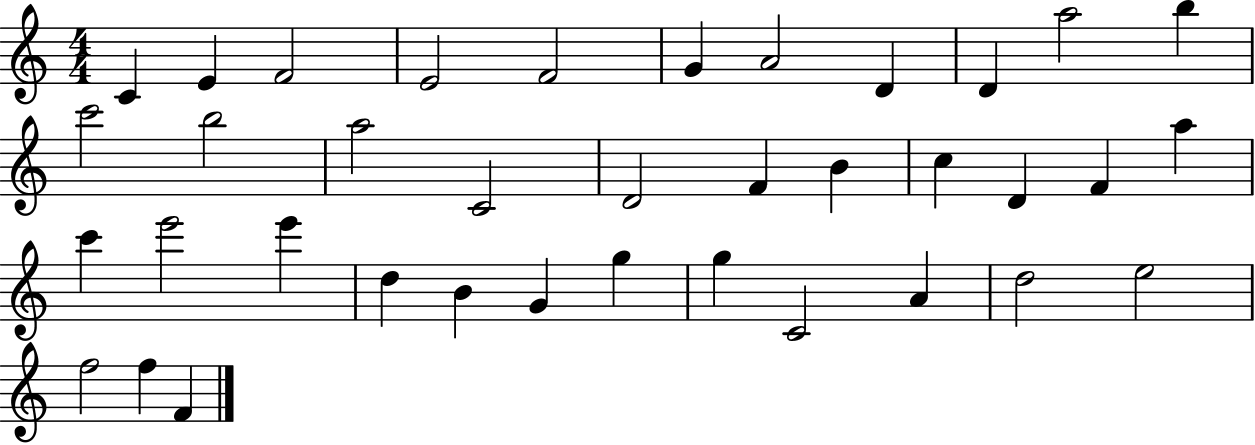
{
  \clef treble
  \numericTimeSignature
  \time 4/4
  \key c \major
  c'4 e'4 f'2 | e'2 f'2 | g'4 a'2 d'4 | d'4 a''2 b''4 | \break c'''2 b''2 | a''2 c'2 | d'2 f'4 b'4 | c''4 d'4 f'4 a''4 | \break c'''4 e'''2 e'''4 | d''4 b'4 g'4 g''4 | g''4 c'2 a'4 | d''2 e''2 | \break f''2 f''4 f'4 | \bar "|."
}